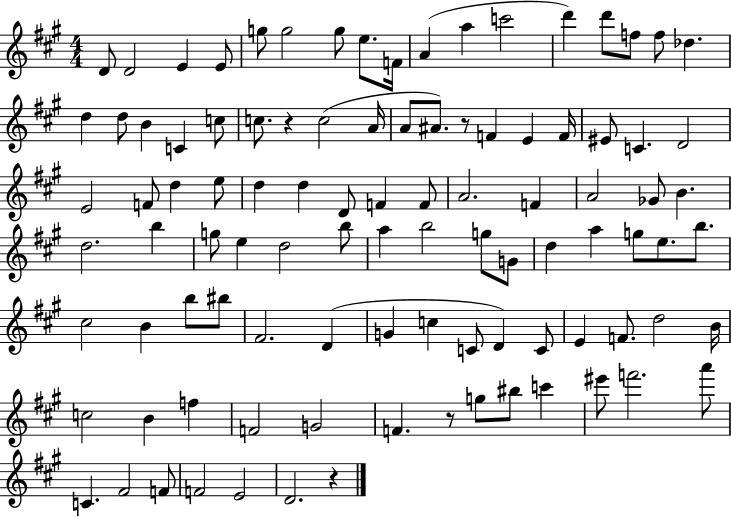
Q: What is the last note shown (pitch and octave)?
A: D4